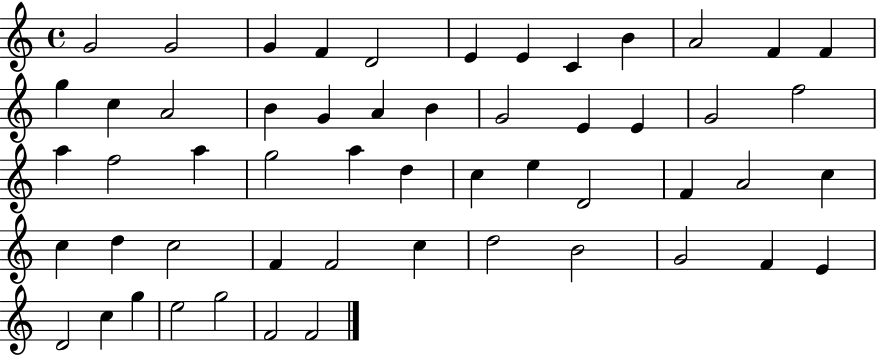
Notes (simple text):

G4/h G4/h G4/q F4/q D4/h E4/q E4/q C4/q B4/q A4/h F4/q F4/q G5/q C5/q A4/h B4/q G4/q A4/q B4/q G4/h E4/q E4/q G4/h F5/h A5/q F5/h A5/q G5/h A5/q D5/q C5/q E5/q D4/h F4/q A4/h C5/q C5/q D5/q C5/h F4/q F4/h C5/q D5/h B4/h G4/h F4/q E4/q D4/h C5/q G5/q E5/h G5/h F4/h F4/h